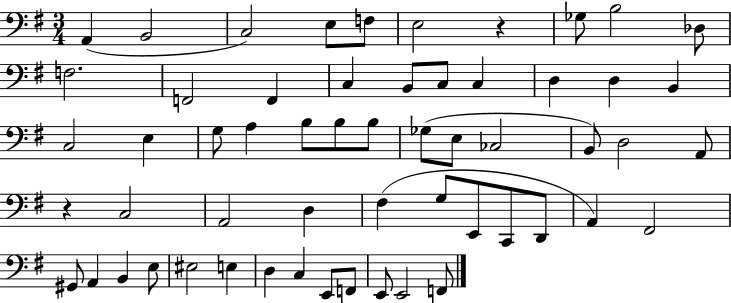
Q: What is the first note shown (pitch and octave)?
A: A2